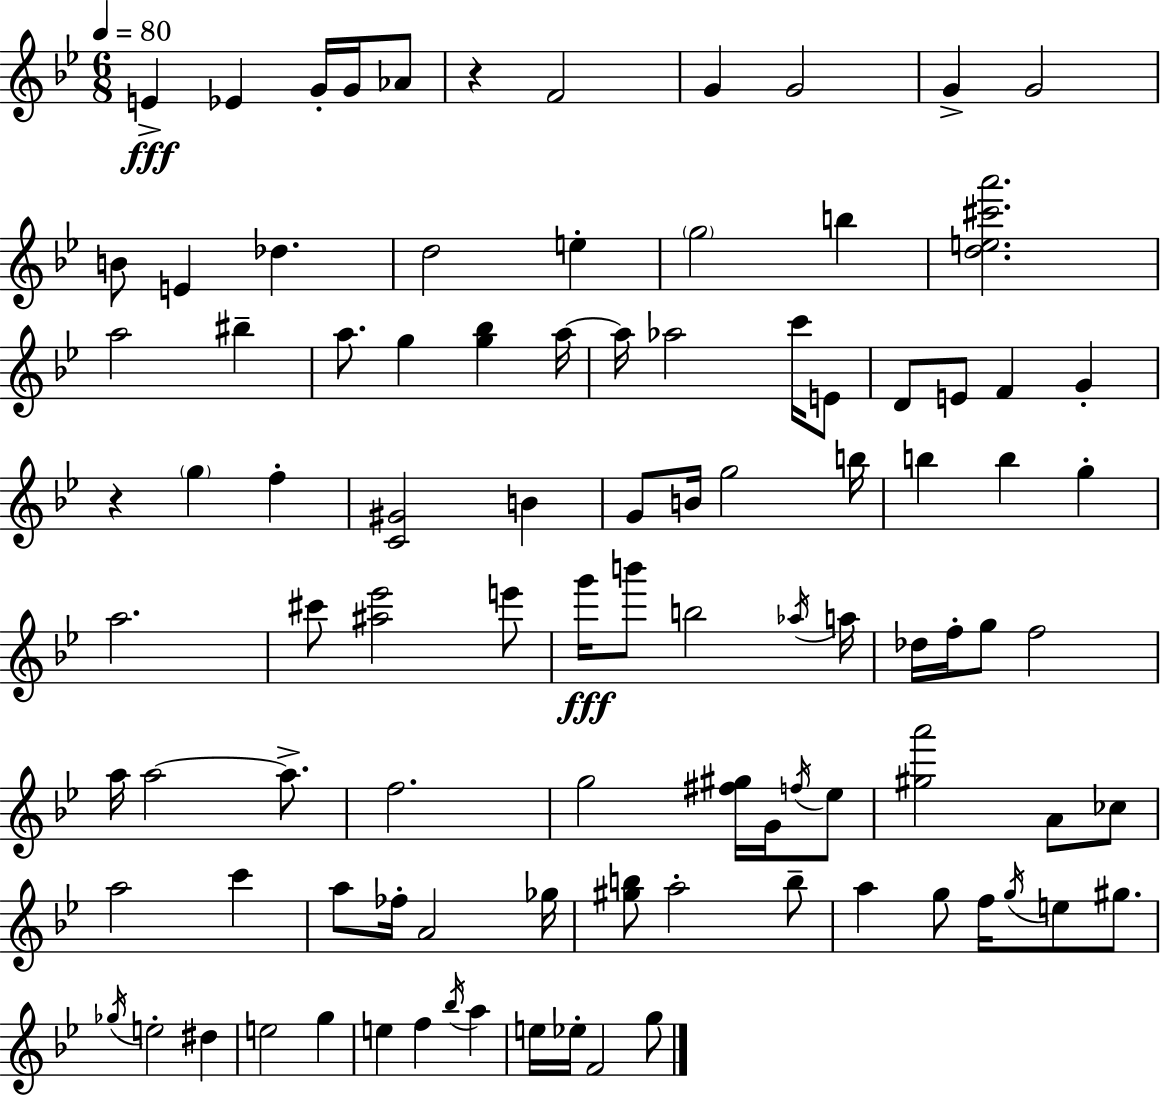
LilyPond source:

{
  \clef treble
  \numericTimeSignature
  \time 6/8
  \key bes \major
  \tempo 4 = 80
  e'4->\fff ees'4 g'16-. g'16 aes'8 | r4 f'2 | g'4 g'2 | g'4-> g'2 | \break b'8 e'4 des''4. | d''2 e''4-. | \parenthesize g''2 b''4 | <d'' e'' cis''' a'''>2. | \break a''2 bis''4-- | a''8. g''4 <g'' bes''>4 a''16~ | a''16 aes''2 c'''16 e'8 | d'8 e'8 f'4 g'4-. | \break r4 \parenthesize g''4 f''4-. | <c' gis'>2 b'4 | g'8 b'16 g''2 b''16 | b''4 b''4 g''4-. | \break a''2. | cis'''8 <ais'' ees'''>2 e'''8 | g'''16\fff b'''8 b''2 \acciaccatura { aes''16 } a''16 | des''16 f''16-. g''8 f''2 | \break a''16 a''2~ a''8.-> | f''2. | g''2 <fis'' gis''>16 g'16 \acciaccatura { f''16 } ees''8 | <gis'' a'''>2 a'8 ces''8 | \break a''2 c'''4 | a''8 fes''16-. a'2 ges''16 | <gis'' b''>8 a''2-. b''8-- | a''4 g''8 f''16 \acciaccatura { g''16 } e''8 gis''8. | \break \acciaccatura { ges''16 } e''2-. dis''4 | e''2 g''4 | e''4 f''4 \acciaccatura { bes''16 } a''4 | e''16 ees''16-. f'2 g''8 | \break \bar "|."
}